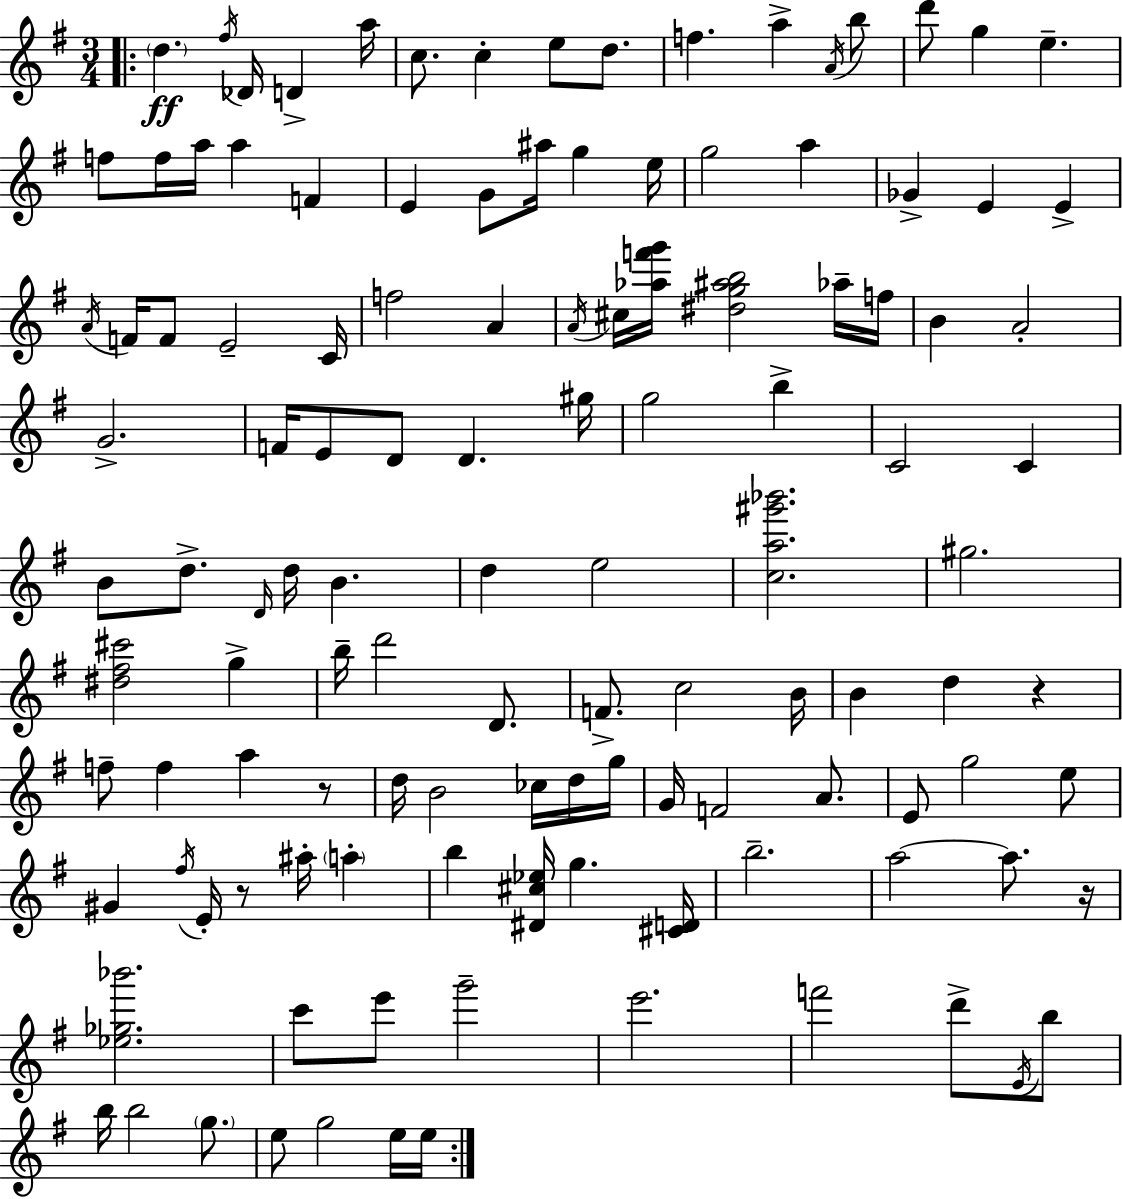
X:1
T:
M:3/4
L:1/8
K:Em
|: !ff!d3 {/f/2} _D/2 !accent!=D2 a/2 | c3/2 .c2 e d3/2 | =f3 !accent!a2 {/A/2} b | d' g2 !tenuto!e3 |
=f =f/2 a/2 a2 =F2 | E2 G ^a/2 g2 e/2 | g4 a2 | !accent!_G2 E2 !accent!E2 |
{/A/2} =F/2 =F !tenuto!E4 C/2 | =f4 A2 | {/A/2} ^c/2 [_a=f'g']/2 [^dg^ab]4 !tenuto!_a/2 =f/2 | B2 .A4 |
!accent!G6 | =F/2 E D D3 ^g/2 | g4 !accent!b2 | C4 C2 |
B !accent!d3/2 {D/2} d/2 B3 | d2 e4 | [ca^g'_b']6 | ^g6 |
[^df^c']4 !accent!g2 | !tenuto!b/2 d'4 D3/2 | !accent!=F3/2 c4 B/2 | B2 d2 z2 |
!tenuto!=f =f2 a2 z | d/2 B4 _c/2 d/2 g/2 | G/2 =F4 A3/2 | E g4 e |
^G2 {/f/2} .E/2 z .^a/2 .=a2 | b2 [^D^c_e]/2 g3 [^C=D]/2 | !tenuto!b6 | a4- a3/2 z/2 |
[_e_g_b']6 | c' e' !tenuto!g'4 | e'6 | =f'4 !accent!d' {/E/2} b |
b/2 b4 g3/2 | e g4 e/2 e/2 :|